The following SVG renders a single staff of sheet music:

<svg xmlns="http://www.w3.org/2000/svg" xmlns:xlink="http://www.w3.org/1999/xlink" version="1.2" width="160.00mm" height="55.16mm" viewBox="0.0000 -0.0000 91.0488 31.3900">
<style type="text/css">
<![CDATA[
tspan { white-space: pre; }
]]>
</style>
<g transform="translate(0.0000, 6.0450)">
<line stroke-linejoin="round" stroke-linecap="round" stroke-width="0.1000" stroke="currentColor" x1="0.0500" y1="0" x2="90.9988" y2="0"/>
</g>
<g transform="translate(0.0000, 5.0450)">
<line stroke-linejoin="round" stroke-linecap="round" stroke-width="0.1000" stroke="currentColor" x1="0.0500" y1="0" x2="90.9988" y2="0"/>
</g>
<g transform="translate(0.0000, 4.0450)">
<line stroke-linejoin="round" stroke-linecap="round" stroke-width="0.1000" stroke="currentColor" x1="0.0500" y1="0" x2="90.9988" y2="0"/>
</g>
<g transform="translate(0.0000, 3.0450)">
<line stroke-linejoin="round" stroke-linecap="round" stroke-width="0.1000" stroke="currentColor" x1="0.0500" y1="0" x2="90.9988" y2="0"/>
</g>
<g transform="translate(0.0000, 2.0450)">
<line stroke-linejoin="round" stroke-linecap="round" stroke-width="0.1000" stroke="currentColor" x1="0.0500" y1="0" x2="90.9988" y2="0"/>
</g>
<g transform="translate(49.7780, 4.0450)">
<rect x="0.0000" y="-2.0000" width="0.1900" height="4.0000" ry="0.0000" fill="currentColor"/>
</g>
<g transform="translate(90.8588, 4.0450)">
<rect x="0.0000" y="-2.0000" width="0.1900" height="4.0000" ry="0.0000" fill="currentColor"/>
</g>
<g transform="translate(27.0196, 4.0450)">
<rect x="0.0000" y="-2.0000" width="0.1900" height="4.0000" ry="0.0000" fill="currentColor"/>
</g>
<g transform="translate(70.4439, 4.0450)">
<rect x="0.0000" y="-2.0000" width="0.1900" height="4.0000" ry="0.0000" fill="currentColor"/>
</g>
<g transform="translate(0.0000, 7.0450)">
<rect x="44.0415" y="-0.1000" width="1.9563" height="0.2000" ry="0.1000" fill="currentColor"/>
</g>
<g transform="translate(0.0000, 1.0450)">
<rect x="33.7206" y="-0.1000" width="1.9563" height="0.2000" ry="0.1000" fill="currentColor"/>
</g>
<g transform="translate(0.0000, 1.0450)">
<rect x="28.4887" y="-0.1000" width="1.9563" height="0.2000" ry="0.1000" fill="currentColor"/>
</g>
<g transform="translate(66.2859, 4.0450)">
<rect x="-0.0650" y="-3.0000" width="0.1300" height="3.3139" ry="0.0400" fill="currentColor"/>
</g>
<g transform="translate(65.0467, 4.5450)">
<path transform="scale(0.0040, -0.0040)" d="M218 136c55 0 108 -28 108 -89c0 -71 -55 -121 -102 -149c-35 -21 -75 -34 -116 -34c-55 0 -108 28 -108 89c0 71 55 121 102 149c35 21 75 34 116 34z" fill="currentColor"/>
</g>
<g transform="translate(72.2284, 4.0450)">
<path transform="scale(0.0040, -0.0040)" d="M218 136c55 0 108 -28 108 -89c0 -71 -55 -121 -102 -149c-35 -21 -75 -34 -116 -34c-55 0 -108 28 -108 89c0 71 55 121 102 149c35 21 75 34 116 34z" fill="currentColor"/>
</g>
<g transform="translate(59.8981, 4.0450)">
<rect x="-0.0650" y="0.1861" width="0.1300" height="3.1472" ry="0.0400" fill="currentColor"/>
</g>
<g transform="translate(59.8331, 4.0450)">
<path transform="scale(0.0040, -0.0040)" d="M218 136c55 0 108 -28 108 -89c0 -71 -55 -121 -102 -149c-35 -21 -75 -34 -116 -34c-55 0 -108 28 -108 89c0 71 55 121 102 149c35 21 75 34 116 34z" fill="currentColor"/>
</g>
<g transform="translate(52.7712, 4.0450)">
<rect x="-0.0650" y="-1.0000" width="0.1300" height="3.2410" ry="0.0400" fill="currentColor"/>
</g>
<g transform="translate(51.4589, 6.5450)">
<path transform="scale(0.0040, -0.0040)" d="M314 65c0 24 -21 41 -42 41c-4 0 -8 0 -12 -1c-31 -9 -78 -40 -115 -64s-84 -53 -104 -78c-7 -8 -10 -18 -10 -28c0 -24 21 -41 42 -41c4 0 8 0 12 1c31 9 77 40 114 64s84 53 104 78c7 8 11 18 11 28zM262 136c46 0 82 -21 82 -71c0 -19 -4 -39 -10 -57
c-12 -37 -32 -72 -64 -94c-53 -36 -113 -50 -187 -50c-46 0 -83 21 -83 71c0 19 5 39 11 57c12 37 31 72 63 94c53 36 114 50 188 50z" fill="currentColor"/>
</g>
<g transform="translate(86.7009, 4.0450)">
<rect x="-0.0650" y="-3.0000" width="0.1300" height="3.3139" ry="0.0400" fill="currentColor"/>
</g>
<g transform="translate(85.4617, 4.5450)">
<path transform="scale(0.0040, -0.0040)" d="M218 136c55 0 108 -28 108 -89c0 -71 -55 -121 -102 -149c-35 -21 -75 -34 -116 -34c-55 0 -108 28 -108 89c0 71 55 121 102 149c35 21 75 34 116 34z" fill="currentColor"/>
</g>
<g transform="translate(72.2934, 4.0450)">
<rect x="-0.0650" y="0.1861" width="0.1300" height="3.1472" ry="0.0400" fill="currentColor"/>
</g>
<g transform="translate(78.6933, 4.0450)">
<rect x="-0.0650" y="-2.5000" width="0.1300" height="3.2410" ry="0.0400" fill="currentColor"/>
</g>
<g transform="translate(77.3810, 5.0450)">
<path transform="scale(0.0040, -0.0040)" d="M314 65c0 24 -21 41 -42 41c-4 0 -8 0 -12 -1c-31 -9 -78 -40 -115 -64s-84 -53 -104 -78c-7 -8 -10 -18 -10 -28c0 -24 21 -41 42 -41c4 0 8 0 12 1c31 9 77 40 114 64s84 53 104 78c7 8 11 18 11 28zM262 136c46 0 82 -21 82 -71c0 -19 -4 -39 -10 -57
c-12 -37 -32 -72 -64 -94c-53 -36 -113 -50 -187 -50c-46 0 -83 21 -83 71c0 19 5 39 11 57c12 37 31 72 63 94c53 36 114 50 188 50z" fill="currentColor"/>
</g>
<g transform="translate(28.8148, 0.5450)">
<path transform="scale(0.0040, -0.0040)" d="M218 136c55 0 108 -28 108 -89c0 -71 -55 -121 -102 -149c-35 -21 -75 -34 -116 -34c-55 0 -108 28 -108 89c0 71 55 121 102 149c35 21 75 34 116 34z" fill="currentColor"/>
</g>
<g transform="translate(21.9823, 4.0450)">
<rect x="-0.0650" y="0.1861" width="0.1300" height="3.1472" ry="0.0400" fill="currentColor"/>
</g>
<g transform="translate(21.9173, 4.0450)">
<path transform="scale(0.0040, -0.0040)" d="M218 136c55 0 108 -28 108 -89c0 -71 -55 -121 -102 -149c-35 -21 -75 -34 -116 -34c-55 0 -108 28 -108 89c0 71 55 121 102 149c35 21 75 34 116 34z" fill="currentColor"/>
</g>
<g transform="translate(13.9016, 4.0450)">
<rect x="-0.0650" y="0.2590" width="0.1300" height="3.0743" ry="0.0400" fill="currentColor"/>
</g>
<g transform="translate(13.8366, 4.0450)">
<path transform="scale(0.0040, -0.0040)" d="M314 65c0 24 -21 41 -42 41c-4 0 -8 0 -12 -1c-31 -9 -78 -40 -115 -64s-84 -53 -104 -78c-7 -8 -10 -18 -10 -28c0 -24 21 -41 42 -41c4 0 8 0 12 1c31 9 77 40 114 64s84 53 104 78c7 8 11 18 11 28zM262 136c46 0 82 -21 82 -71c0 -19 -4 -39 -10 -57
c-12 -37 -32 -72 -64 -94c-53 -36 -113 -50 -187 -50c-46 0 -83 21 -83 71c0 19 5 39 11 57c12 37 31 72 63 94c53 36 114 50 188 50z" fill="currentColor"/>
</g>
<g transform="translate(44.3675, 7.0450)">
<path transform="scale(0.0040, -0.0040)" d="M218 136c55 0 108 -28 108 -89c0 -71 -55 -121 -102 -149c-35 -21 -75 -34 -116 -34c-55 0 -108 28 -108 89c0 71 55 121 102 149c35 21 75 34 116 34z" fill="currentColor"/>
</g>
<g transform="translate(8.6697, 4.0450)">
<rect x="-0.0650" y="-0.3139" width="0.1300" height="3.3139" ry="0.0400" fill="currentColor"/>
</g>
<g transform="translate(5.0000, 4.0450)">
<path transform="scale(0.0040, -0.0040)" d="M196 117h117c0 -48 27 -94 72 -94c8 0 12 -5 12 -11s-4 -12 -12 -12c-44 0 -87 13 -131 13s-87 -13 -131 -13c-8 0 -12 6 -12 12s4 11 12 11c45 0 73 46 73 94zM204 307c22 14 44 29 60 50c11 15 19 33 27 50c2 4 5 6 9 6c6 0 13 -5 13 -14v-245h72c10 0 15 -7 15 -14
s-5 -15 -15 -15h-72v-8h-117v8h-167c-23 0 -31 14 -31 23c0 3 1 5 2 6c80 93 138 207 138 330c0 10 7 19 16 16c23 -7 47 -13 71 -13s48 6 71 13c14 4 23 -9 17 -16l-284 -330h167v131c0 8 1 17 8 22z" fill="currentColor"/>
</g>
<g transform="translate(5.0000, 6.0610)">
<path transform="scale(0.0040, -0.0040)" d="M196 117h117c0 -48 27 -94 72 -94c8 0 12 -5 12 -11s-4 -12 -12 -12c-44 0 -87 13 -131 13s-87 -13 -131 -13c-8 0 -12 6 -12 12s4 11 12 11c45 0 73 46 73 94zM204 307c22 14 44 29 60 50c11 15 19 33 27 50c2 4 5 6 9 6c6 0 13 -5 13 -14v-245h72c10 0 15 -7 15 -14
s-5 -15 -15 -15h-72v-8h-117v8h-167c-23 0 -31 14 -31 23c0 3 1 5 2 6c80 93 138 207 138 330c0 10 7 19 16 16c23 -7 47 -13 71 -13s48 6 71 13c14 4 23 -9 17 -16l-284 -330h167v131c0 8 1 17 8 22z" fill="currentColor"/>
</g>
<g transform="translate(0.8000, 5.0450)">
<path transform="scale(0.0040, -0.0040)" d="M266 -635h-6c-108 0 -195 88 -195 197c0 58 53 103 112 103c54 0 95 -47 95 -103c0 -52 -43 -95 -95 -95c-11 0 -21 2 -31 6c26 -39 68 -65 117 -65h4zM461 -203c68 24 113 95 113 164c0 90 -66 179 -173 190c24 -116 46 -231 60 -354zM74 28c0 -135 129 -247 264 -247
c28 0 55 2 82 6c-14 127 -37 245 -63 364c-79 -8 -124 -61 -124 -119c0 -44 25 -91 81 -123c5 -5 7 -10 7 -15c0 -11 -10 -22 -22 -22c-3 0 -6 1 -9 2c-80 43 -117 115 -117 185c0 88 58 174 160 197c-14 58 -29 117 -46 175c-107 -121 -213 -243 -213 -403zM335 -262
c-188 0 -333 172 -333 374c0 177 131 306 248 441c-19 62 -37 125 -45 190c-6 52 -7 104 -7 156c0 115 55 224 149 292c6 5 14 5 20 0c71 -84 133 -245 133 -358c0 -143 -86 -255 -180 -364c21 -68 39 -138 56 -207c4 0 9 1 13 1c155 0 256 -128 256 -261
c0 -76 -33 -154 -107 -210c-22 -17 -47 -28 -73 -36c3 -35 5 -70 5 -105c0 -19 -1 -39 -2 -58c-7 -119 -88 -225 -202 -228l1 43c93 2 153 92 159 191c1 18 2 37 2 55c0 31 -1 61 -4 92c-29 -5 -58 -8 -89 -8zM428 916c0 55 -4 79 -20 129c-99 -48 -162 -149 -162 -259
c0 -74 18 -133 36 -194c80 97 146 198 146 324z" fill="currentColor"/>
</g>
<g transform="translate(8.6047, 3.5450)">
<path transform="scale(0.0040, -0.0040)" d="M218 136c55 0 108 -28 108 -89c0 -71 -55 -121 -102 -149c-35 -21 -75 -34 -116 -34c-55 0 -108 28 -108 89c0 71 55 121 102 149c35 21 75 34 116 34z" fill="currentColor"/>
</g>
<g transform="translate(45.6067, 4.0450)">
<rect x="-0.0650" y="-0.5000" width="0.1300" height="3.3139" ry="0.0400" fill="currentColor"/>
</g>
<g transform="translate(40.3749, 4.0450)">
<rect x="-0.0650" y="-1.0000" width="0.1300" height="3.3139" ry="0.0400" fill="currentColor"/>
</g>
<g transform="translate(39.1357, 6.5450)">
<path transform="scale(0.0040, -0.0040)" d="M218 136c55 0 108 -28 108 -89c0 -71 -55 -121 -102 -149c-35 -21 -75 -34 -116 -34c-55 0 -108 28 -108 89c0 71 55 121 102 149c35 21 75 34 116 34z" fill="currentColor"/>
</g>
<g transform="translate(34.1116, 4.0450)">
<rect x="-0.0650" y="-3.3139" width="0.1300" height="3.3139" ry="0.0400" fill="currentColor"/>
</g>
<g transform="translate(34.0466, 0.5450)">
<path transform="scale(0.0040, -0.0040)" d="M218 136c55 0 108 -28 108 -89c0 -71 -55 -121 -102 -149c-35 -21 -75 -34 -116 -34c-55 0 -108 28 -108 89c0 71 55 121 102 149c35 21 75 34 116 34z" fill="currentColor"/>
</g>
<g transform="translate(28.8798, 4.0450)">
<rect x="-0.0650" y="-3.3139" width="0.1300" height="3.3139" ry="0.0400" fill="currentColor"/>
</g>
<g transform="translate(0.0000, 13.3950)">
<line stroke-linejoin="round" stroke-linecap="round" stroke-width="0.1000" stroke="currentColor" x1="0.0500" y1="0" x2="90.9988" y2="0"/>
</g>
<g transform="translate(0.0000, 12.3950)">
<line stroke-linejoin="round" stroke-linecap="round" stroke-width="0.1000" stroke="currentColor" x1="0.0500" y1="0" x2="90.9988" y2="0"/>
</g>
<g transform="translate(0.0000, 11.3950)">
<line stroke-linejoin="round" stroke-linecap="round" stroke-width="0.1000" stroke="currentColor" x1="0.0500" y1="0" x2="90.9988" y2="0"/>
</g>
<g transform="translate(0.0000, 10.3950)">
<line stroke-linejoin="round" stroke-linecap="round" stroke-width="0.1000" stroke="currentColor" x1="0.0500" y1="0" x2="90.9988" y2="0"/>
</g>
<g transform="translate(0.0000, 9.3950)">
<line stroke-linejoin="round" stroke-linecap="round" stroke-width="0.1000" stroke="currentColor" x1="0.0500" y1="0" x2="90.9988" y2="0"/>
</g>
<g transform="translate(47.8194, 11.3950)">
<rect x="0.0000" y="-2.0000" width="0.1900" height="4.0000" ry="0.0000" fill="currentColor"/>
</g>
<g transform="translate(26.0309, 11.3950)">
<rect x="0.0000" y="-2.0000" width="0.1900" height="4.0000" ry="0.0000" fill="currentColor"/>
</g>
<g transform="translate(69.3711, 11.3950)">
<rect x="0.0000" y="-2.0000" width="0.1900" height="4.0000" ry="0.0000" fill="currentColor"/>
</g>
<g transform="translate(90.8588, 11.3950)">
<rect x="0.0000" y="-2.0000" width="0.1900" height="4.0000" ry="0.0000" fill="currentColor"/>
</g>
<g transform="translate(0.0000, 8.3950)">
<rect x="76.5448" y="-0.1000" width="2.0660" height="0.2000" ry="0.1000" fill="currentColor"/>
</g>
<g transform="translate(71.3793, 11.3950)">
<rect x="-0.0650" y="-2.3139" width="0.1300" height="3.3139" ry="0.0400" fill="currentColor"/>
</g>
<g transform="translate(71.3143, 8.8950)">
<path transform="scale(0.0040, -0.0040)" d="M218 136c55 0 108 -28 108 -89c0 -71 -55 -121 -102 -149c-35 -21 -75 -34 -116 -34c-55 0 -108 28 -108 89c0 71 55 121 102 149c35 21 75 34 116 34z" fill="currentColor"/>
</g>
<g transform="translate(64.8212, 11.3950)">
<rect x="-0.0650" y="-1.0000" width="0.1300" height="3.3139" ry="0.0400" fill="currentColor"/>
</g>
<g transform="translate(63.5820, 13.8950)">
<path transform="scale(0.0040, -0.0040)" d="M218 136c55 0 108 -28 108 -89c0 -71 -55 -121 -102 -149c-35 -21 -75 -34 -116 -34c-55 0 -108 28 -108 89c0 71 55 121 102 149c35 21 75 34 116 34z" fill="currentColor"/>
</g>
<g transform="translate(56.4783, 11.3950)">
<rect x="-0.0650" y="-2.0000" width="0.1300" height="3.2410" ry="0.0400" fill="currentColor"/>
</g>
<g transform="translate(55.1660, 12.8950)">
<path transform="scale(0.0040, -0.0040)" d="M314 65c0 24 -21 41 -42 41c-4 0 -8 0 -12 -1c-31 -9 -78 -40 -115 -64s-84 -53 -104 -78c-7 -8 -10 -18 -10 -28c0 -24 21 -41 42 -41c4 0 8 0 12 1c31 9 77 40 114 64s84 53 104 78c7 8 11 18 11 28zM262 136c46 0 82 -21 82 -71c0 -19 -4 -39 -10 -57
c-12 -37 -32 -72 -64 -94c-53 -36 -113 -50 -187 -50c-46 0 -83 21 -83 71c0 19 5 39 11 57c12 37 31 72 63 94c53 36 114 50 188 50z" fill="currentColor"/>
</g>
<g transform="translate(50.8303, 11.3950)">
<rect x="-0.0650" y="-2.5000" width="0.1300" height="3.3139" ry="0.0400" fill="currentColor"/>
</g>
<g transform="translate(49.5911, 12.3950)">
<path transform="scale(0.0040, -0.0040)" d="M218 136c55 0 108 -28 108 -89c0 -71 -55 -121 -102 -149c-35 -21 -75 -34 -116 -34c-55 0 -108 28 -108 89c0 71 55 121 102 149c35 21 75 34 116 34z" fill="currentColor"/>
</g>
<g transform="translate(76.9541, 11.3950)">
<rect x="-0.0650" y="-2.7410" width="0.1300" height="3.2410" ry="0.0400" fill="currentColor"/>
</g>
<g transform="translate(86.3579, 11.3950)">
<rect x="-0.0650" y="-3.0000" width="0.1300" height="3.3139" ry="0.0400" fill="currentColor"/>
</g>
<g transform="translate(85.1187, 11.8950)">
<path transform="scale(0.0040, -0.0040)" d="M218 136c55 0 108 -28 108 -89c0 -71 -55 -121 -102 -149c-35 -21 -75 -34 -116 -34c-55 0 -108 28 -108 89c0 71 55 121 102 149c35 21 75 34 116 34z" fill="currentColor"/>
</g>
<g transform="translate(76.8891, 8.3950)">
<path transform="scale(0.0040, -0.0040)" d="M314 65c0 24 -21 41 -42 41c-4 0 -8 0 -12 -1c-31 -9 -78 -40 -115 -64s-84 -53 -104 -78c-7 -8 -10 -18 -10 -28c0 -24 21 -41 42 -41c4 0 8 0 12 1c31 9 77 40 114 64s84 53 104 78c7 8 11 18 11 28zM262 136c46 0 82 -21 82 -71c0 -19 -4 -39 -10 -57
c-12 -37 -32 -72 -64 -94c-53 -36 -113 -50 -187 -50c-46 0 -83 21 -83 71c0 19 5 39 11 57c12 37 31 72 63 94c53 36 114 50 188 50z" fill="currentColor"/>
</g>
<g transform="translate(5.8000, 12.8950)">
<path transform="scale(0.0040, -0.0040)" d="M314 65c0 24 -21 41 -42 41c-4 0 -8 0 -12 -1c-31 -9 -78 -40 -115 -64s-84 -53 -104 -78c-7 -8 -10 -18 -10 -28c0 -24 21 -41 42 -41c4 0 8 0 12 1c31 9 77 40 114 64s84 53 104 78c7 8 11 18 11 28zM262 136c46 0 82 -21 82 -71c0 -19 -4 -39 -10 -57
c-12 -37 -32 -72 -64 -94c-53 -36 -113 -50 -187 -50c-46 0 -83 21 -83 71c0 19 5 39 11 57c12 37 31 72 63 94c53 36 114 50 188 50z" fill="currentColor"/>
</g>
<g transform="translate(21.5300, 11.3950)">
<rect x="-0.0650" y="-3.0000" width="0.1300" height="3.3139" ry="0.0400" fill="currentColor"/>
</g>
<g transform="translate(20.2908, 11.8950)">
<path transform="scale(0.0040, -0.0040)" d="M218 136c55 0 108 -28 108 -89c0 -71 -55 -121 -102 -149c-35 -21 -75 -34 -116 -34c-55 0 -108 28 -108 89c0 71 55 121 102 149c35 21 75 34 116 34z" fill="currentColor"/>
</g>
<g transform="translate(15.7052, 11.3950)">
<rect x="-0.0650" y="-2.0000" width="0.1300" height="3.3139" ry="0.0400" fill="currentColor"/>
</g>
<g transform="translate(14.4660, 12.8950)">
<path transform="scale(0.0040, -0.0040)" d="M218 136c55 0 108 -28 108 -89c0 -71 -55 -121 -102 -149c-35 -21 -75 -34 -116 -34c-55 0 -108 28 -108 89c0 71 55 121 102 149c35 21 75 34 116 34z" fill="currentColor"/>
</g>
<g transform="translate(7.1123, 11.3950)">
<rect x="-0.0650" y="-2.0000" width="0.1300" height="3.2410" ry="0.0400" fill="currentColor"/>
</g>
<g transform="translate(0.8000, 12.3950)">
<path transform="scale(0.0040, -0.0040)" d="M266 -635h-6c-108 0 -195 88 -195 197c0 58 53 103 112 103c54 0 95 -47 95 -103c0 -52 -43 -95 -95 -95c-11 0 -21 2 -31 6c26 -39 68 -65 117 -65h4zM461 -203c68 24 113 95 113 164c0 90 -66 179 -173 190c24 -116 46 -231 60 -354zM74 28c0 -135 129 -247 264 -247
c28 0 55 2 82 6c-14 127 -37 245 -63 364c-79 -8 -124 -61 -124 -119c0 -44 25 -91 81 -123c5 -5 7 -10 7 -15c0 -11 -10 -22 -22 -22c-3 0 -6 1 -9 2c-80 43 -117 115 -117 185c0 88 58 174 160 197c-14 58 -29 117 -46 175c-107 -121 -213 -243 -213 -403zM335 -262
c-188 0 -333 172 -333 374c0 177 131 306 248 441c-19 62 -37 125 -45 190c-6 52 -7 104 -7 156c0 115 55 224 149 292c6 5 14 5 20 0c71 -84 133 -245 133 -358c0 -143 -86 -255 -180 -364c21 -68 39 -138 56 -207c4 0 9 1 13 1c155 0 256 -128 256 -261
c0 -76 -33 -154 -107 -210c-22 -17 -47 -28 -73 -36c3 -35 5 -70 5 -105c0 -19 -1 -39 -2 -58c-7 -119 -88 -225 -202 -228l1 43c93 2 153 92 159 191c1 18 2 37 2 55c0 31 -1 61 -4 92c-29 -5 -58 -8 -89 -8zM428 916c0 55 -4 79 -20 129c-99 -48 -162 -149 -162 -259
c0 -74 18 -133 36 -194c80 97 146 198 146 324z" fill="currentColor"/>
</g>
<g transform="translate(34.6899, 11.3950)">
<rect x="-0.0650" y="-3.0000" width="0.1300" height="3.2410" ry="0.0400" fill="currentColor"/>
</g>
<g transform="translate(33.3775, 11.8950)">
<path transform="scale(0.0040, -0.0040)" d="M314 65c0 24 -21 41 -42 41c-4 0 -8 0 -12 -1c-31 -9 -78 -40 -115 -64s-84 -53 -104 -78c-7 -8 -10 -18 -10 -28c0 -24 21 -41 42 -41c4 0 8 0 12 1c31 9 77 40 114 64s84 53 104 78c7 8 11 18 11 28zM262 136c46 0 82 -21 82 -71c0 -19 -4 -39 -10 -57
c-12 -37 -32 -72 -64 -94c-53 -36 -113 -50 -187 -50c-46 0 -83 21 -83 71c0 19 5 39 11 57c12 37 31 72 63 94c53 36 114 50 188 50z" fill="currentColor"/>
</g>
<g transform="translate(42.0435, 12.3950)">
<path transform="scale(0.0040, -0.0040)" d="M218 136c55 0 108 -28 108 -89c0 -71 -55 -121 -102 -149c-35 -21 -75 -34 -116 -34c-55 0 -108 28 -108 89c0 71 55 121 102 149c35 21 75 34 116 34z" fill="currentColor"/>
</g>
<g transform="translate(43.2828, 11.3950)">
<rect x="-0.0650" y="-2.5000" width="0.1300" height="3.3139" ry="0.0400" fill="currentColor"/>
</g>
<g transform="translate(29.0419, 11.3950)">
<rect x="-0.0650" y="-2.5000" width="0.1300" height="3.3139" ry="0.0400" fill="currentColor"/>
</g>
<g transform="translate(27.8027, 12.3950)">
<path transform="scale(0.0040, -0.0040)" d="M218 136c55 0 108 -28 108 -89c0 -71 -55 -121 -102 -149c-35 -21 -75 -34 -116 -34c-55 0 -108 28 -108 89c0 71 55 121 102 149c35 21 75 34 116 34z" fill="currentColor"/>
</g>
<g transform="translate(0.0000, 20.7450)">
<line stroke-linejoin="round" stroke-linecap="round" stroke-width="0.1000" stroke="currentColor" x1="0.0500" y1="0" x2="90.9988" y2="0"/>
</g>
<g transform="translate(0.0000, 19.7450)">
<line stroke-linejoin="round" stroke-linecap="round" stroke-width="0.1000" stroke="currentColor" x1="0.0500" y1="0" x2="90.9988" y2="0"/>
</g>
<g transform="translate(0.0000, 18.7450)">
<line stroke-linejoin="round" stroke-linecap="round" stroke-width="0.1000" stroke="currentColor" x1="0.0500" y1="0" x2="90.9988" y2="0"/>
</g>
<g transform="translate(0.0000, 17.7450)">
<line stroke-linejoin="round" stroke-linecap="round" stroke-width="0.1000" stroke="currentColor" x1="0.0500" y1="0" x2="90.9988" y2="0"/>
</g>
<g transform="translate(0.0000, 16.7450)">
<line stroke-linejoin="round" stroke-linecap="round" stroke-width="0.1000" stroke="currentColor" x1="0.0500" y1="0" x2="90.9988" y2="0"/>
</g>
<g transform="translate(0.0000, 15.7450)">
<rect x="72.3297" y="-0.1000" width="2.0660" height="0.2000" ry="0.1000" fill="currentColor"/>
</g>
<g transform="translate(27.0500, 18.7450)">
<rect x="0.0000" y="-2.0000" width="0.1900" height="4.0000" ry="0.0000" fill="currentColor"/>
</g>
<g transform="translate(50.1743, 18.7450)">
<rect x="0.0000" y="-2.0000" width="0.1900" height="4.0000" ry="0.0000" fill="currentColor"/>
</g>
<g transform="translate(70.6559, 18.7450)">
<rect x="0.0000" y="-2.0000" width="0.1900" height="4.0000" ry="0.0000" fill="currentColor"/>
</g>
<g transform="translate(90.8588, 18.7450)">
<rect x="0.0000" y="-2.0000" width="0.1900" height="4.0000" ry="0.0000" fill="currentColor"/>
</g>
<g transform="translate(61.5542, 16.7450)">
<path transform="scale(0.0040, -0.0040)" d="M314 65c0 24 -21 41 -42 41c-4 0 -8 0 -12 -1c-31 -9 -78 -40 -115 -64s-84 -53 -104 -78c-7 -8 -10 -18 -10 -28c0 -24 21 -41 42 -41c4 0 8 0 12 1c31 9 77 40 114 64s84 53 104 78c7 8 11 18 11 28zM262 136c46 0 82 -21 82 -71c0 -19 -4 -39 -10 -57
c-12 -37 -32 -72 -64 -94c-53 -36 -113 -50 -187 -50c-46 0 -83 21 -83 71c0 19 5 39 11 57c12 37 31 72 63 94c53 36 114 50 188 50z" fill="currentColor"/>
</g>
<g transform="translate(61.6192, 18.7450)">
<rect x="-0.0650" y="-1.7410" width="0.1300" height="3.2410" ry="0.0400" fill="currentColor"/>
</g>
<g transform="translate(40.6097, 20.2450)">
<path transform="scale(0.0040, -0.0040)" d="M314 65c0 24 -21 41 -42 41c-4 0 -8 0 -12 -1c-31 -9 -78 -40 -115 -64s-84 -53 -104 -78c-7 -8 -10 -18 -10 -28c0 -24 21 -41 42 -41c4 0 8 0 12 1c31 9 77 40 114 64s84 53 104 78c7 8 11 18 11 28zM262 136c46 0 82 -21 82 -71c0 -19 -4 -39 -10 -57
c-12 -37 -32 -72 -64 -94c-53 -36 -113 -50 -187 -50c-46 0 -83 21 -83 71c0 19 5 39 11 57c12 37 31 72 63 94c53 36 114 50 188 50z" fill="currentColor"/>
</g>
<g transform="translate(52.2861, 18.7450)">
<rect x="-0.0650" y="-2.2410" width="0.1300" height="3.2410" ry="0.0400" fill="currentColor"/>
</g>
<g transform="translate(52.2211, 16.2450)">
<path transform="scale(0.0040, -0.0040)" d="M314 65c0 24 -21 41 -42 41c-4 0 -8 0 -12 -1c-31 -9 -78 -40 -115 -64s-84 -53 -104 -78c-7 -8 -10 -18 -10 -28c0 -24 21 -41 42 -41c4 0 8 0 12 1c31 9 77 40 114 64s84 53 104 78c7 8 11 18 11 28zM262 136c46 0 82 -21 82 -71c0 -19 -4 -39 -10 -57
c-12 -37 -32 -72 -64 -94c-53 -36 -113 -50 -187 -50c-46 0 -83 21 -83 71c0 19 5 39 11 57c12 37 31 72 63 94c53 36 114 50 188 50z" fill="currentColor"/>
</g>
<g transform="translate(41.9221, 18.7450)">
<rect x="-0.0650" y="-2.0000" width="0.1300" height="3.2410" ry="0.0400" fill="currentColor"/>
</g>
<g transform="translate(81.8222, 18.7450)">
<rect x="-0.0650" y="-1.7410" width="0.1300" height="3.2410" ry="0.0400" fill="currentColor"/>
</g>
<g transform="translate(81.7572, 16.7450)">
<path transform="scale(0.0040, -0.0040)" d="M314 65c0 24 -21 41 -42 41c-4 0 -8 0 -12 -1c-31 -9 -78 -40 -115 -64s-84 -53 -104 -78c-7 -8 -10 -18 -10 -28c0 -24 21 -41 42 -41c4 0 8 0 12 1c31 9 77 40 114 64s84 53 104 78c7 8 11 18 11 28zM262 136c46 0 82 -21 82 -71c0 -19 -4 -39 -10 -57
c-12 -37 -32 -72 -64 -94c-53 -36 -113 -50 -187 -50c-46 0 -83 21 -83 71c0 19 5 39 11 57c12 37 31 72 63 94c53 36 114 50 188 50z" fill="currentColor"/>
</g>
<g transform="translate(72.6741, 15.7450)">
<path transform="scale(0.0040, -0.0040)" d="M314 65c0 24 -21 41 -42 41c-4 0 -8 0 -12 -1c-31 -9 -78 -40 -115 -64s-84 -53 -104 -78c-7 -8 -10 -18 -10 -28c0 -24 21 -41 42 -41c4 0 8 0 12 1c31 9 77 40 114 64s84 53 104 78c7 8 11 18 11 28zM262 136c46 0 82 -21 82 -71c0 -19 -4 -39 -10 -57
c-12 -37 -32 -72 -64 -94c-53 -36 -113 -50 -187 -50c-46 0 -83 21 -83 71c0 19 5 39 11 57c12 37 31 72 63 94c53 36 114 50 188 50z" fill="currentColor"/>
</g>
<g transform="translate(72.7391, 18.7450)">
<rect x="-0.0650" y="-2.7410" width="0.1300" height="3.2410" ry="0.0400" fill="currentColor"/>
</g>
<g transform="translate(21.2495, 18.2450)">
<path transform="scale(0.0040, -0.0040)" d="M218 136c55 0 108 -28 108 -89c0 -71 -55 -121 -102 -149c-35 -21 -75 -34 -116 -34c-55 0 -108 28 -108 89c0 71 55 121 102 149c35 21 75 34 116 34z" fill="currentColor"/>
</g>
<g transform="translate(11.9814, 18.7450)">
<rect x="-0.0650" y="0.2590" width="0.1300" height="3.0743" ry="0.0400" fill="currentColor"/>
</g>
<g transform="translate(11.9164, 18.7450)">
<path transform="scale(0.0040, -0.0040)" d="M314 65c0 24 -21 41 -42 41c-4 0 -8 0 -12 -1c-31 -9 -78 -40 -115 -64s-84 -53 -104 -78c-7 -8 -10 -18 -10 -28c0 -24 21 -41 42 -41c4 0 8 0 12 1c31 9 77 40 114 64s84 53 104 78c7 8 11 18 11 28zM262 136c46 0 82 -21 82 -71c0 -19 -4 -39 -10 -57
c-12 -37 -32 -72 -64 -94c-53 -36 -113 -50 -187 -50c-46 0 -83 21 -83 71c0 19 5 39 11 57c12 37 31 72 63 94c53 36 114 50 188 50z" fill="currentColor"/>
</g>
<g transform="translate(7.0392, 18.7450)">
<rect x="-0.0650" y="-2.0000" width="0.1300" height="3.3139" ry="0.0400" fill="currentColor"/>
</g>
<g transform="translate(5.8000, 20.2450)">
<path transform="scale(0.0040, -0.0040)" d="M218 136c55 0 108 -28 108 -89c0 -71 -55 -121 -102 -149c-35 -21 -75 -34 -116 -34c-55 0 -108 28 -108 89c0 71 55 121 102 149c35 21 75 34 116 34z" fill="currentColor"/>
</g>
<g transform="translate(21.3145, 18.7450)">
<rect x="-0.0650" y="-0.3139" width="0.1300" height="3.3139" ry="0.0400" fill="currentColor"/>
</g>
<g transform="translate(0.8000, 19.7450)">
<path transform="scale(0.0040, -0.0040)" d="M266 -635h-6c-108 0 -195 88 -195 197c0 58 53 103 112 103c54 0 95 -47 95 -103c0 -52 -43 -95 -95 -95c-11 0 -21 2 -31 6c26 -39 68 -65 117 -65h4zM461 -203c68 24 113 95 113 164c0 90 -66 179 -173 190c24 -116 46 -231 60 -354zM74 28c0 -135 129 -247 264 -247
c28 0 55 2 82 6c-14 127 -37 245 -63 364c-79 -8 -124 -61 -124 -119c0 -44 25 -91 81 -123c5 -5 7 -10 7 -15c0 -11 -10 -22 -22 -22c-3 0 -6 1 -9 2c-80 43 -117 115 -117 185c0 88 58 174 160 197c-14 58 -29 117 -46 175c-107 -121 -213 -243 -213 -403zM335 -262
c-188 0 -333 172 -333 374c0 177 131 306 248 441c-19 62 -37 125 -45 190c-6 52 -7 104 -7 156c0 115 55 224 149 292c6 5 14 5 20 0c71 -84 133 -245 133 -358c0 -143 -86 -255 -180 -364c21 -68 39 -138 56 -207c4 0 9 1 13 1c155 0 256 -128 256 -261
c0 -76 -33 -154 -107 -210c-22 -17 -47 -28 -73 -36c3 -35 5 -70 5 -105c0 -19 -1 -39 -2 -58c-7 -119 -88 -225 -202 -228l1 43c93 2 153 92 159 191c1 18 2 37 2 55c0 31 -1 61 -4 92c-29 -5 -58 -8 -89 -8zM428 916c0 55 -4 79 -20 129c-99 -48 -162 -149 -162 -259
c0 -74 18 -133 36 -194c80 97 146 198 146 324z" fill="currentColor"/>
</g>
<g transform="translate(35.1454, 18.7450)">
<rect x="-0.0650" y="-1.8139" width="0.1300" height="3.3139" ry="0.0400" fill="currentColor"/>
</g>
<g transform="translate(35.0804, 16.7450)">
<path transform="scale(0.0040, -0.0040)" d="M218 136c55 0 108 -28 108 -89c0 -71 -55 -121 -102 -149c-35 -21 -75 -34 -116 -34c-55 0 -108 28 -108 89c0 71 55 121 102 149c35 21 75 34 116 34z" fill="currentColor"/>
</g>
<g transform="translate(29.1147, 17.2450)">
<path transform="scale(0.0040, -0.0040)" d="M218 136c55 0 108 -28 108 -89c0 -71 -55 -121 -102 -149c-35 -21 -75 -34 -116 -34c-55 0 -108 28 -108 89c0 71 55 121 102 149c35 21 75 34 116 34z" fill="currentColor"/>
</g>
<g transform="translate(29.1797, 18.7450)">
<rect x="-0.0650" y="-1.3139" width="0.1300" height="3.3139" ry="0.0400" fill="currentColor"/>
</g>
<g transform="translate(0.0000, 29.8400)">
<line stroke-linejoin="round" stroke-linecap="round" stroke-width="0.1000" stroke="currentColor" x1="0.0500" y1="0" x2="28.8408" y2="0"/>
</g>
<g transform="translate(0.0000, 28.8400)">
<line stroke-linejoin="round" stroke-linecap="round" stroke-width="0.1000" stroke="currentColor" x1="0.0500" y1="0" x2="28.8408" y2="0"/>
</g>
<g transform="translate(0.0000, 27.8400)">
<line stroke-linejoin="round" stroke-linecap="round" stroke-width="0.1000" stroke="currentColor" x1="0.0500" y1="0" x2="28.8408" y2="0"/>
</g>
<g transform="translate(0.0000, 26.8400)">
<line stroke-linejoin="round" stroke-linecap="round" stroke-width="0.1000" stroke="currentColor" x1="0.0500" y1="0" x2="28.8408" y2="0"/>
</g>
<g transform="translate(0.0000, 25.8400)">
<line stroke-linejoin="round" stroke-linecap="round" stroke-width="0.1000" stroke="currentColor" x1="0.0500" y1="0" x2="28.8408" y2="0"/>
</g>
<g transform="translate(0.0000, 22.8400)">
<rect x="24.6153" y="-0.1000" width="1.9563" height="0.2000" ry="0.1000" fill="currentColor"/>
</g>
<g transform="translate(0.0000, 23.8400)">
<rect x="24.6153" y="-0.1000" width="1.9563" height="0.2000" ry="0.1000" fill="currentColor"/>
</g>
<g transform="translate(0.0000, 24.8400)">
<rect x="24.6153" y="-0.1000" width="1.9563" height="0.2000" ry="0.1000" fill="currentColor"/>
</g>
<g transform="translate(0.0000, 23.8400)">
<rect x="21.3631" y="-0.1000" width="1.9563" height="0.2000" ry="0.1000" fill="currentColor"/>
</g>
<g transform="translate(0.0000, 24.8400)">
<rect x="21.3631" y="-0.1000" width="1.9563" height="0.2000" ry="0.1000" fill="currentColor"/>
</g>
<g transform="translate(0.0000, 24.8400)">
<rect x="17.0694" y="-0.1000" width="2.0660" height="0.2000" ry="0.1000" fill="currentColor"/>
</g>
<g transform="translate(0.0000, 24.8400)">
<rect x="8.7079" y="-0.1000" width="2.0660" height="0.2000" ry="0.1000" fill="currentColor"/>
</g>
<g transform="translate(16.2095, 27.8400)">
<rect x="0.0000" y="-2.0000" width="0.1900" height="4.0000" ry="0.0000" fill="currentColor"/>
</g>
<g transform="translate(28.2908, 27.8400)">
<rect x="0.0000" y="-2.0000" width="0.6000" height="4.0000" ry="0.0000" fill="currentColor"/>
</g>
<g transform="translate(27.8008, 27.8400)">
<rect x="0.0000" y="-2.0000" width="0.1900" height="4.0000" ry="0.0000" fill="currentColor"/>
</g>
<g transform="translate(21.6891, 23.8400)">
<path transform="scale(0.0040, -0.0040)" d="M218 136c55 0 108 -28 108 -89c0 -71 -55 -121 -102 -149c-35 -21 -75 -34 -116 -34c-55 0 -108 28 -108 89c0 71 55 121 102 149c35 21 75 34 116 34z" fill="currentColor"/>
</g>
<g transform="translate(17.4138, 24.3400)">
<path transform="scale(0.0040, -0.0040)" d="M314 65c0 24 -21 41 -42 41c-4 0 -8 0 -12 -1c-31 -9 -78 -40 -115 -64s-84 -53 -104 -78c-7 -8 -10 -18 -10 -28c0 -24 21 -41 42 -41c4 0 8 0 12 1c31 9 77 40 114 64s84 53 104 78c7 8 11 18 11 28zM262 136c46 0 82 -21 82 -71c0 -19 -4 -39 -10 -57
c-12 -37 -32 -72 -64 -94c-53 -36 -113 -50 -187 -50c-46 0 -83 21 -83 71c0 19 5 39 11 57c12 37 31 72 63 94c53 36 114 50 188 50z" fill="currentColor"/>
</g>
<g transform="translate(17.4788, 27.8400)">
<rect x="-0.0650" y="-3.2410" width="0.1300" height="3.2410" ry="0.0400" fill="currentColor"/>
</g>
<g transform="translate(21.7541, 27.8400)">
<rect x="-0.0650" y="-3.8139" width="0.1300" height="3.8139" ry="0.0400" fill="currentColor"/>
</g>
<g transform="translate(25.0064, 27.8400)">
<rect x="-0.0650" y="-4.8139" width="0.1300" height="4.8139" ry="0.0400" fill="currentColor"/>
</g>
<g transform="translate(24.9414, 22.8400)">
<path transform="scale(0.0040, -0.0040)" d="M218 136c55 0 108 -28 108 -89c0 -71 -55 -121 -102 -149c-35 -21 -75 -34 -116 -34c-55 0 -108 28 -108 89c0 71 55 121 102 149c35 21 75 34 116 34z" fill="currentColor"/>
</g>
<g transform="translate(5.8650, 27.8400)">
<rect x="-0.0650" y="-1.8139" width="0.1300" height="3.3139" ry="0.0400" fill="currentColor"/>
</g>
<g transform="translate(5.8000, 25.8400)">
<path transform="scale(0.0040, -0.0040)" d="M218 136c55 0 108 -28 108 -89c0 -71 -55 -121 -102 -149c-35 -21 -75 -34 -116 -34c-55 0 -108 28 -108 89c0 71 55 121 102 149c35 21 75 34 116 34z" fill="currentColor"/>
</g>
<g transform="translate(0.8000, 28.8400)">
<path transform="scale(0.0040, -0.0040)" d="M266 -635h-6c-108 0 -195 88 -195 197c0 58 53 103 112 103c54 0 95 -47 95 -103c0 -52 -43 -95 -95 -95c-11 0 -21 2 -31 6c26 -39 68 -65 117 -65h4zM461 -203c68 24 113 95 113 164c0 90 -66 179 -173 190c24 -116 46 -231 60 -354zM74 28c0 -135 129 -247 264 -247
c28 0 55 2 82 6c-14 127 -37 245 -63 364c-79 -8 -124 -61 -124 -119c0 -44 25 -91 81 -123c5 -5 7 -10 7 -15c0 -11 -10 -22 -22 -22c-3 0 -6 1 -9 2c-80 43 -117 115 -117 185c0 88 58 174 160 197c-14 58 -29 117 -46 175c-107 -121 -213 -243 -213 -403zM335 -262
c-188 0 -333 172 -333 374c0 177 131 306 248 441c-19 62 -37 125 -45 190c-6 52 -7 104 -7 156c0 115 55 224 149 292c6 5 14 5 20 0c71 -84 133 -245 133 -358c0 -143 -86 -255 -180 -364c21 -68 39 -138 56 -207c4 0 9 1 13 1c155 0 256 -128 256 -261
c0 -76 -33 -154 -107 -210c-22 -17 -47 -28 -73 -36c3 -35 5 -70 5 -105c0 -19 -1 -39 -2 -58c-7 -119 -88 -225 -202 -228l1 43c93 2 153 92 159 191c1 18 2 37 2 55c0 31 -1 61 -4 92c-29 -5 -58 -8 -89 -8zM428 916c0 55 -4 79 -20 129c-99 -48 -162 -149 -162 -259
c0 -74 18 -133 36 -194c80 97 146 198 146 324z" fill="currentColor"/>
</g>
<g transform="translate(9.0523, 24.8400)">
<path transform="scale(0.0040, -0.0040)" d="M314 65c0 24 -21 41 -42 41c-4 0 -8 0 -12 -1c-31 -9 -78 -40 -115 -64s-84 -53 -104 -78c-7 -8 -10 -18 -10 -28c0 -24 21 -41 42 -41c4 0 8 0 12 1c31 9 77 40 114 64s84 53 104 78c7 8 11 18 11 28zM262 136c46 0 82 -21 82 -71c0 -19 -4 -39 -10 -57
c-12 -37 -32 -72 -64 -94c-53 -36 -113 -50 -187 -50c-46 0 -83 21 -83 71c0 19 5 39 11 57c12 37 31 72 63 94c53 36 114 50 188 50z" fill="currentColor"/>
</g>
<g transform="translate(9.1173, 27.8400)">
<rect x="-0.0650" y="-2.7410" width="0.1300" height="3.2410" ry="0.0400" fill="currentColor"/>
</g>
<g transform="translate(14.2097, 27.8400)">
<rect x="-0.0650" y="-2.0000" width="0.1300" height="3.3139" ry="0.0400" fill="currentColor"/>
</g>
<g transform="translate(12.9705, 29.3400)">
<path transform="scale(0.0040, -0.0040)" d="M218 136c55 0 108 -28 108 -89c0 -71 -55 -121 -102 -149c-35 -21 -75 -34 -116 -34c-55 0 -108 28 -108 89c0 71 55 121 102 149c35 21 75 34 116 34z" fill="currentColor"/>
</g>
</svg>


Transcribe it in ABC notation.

X:1
T:
M:4/4
L:1/8
K:C
c2 B4 B2 | b2 b2 D2 C2 | D4 B2 A2 | B2 G4 A2 |
F4 F2 A2 | G2 A4 G2 | G2 F4 D2 | g2 a4 A2 |
F2 B4 c2 | e2 f2 F4 | g4 f4 | a4 f4 |
f2 a4 F2 | b4 c'2 e'2 |]